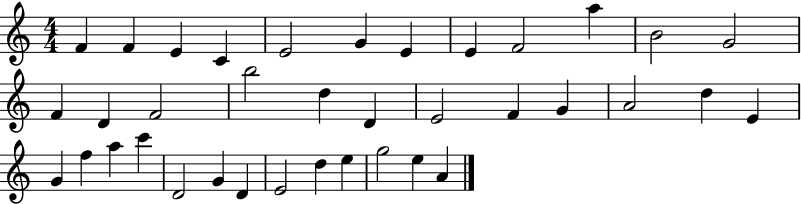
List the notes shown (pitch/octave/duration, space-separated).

F4/q F4/q E4/q C4/q E4/h G4/q E4/q E4/q F4/h A5/q B4/h G4/h F4/q D4/q F4/h B5/h D5/q D4/q E4/h F4/q G4/q A4/h D5/q E4/q G4/q F5/q A5/q C6/q D4/h G4/q D4/q E4/h D5/q E5/q G5/h E5/q A4/q